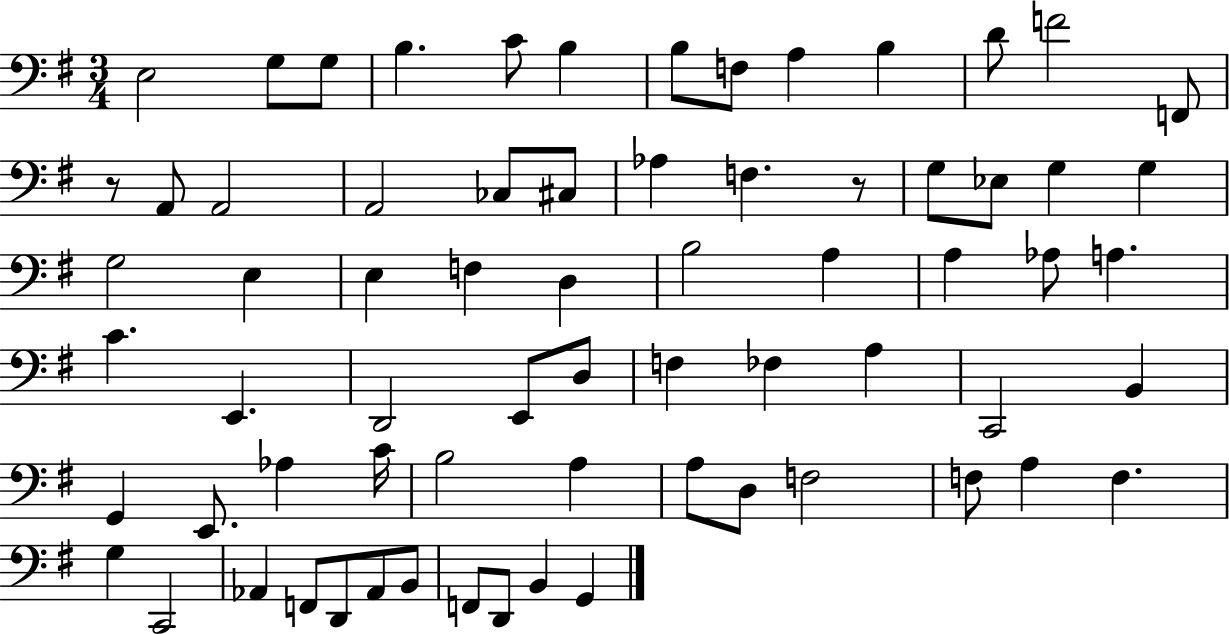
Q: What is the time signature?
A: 3/4